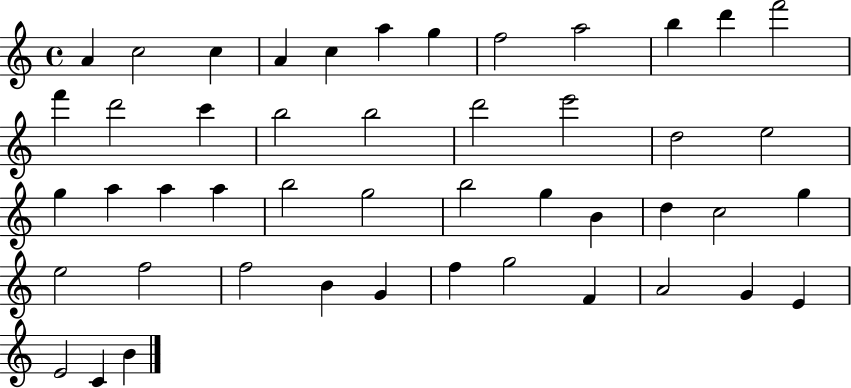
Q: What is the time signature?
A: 4/4